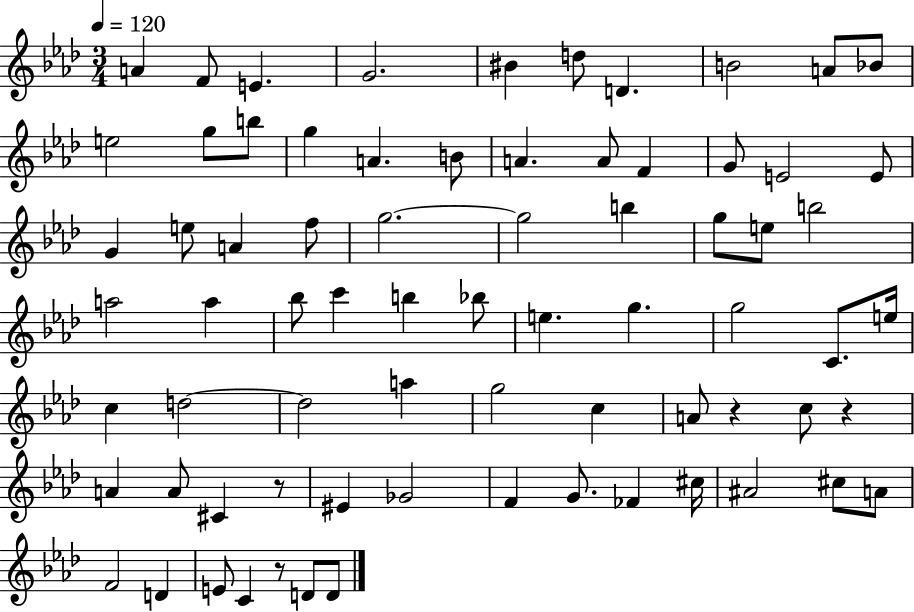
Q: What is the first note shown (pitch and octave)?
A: A4